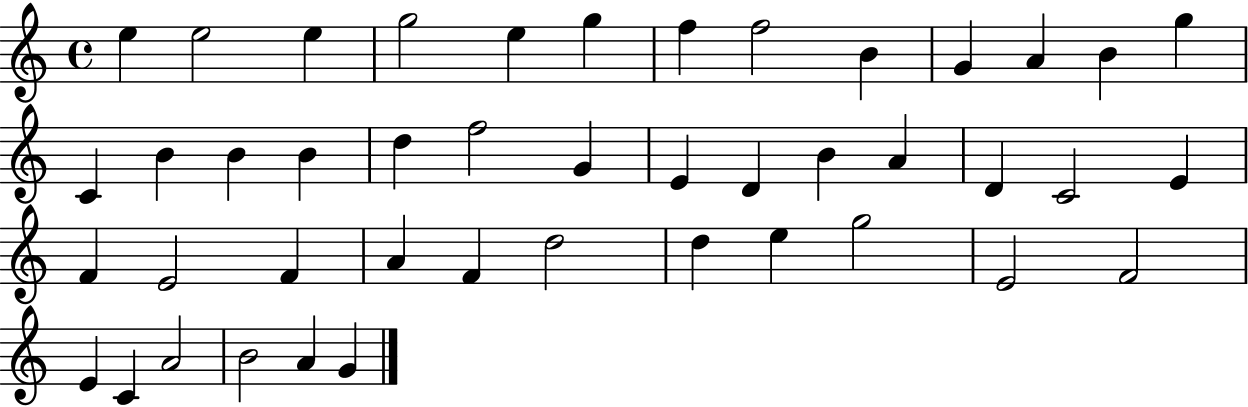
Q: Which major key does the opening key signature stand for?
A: C major